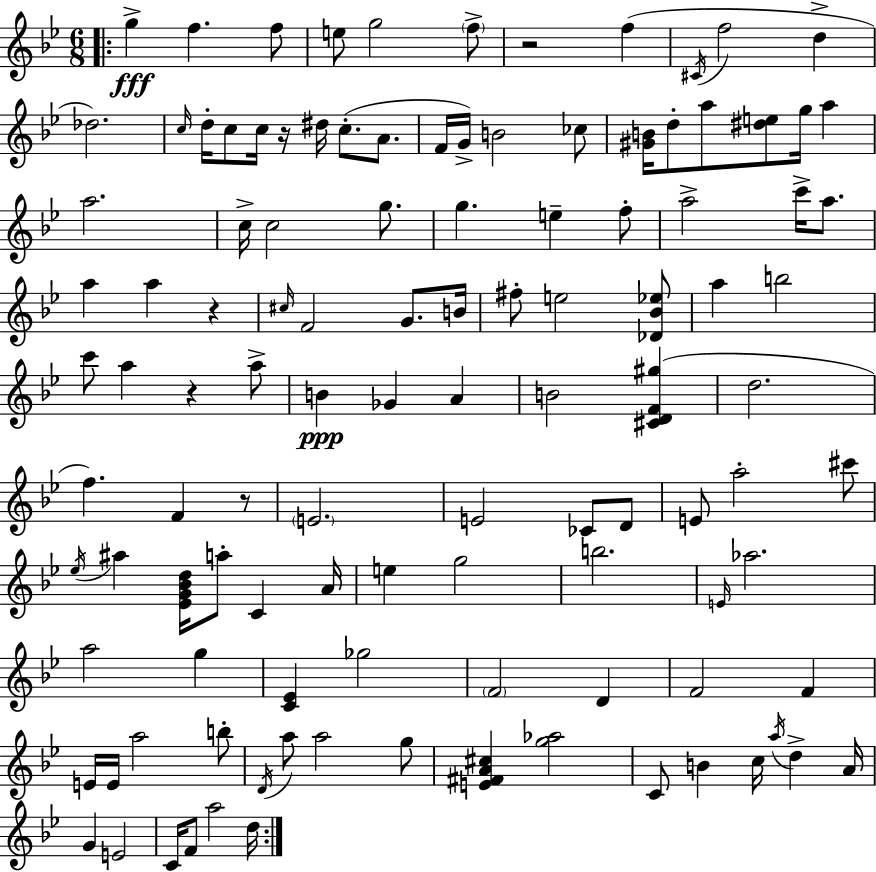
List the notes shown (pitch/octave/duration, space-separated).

G5/q F5/q. F5/e E5/e G5/h F5/e R/h F5/q {C#4/s} F5/h D5/q Db5/h. {C5/s} D5/s C5/e C5/s R/s D#5/s C5/e. A4/e. F4/s G4/s B4/h Cb5/e [G#4,B4]/s D5/e A5/e [D#5,E5]/e G5/s A5/q A5/h. C5/s C5/h G5/e. G5/q. E5/q F5/e A5/h C6/s A5/e. A5/q A5/q R/q {C#5/s} F4/h G4/e. B4/s F#5/e E5/h [Db4,Bb4,Eb5]/e A5/q B5/h C6/e A5/q R/q A5/e B4/q Gb4/q A4/q B4/h [C#4,D4,F4,G#5]/q D5/h. F5/q. F4/q R/e E4/h. E4/h Cb4/e D4/e E4/e A5/h C#6/e {Eb5/s} A#5/q [Eb4,G4,Bb4,D5]/s A5/e C4/q A4/s E5/q G5/h B5/h. {E4/s} Ab5/h. A5/h G5/q [C4,Eb4]/q Gb5/h F4/h D4/q F4/h F4/q E4/s E4/s A5/h B5/e {D4/s} A5/e A5/h G5/e [E4,F#4,A4,C#5]/q [G5,Ab5]/h C4/e B4/q C5/s {A5/s} D5/q A4/s G4/q E4/h C4/s F4/e A5/h D5/s